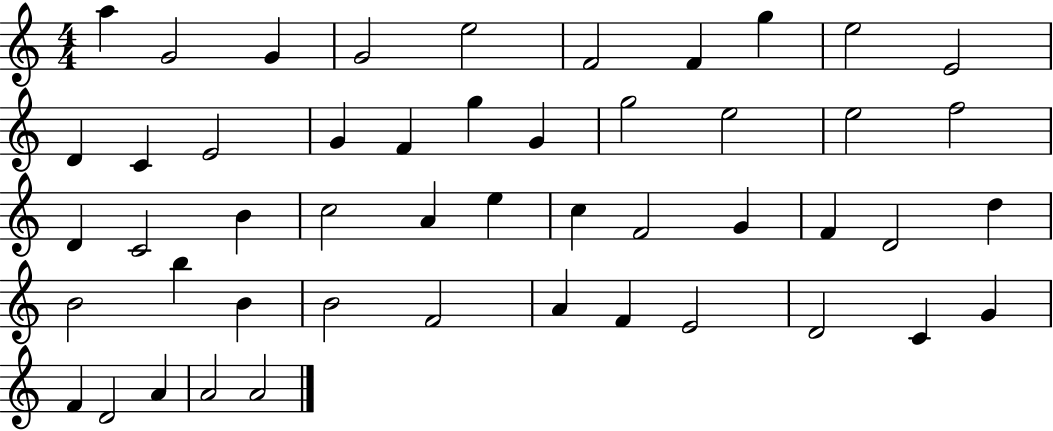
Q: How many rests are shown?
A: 0